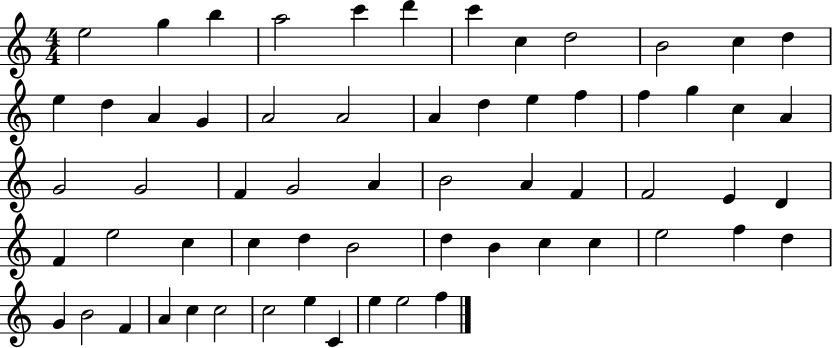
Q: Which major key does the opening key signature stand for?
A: C major